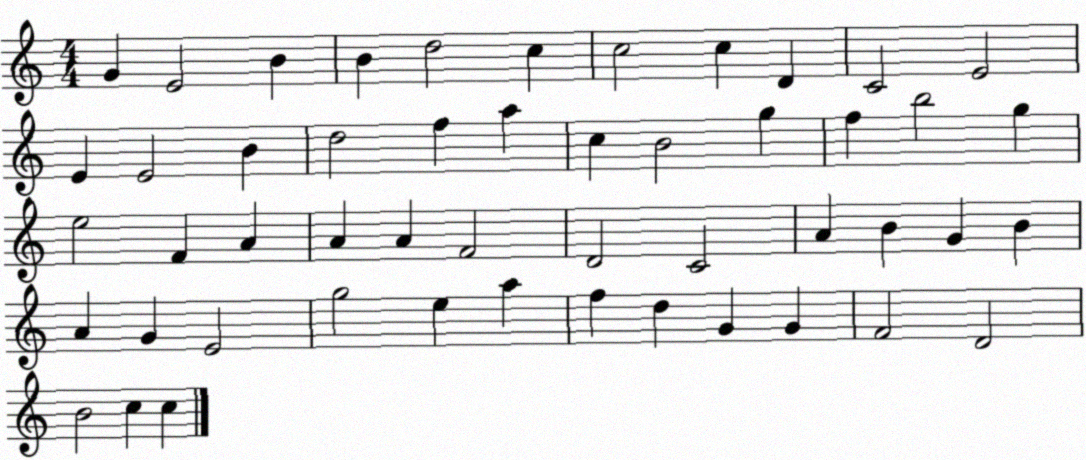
X:1
T:
M:4/4
L:1/8
K:C
G2 E4 B2 | B2 d4 c2 | c4 c2 D2 | C4 E4 |
E2 E4 B2 | d4 f2 a2 | c2 B4 g2 | f2 b4 g2 |
e4 F2 A2 | A2 A2 F4 | D4 C4 | A2 B2 G2 B2 |
A2 G2 E4 | g4 e2 a2 | f2 d2 G2 G2 | F4 D4 |
B4 c2 c2 |]